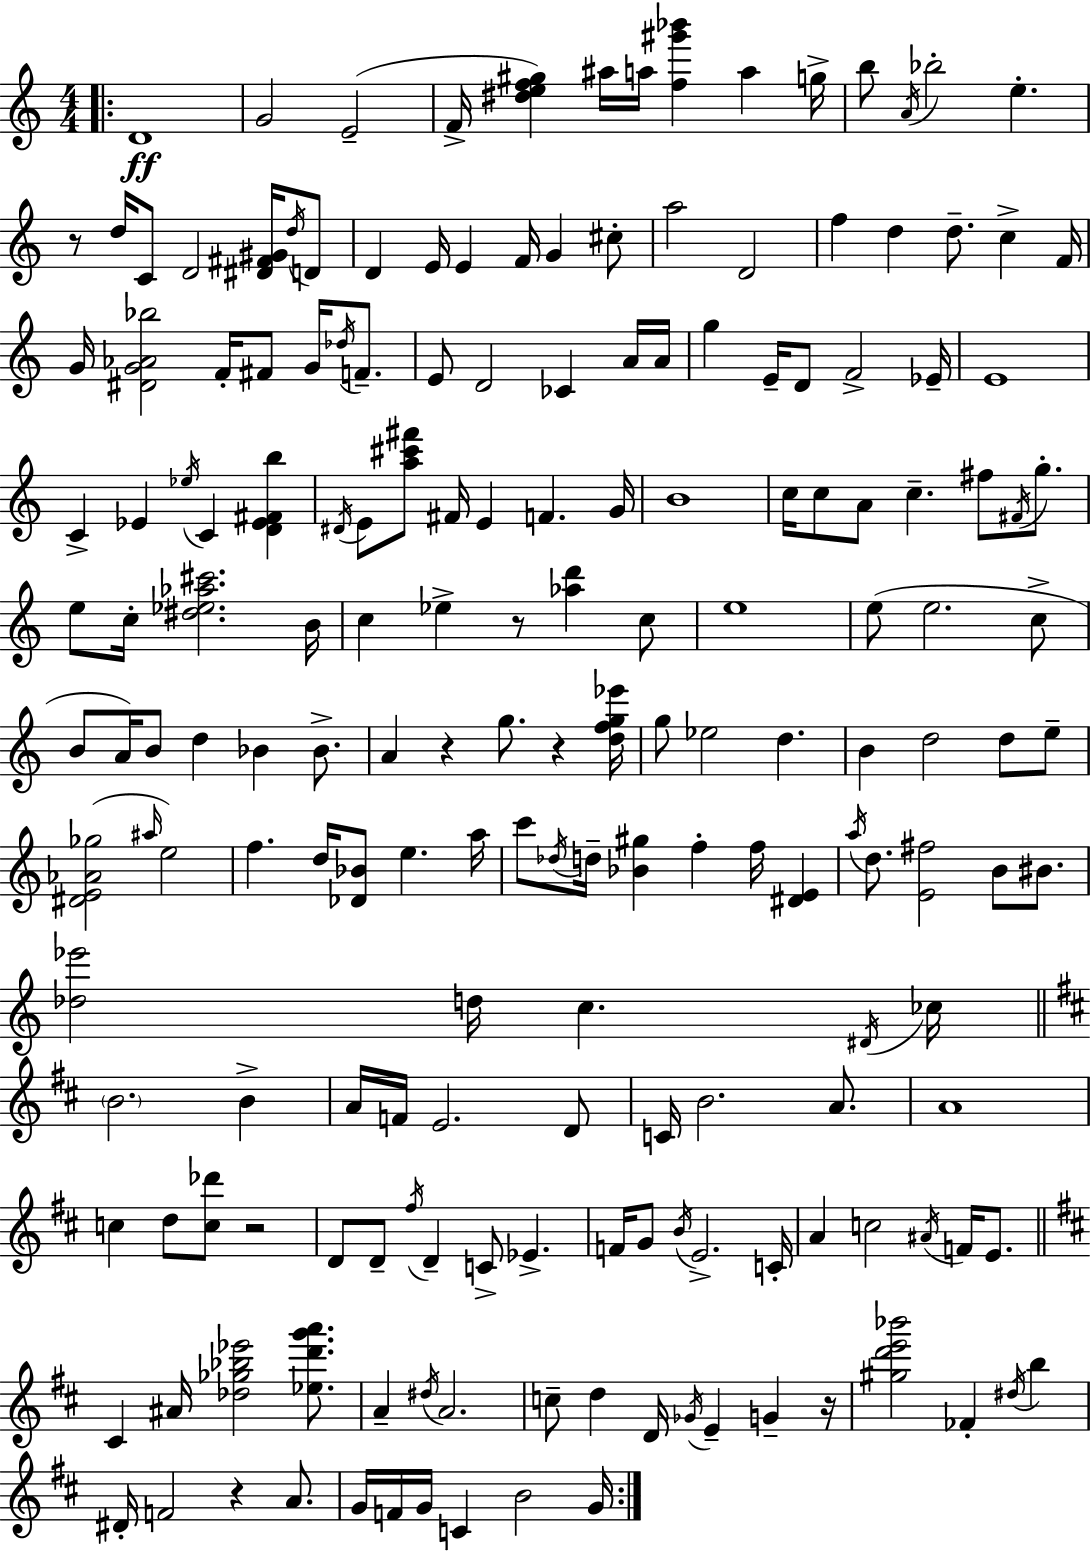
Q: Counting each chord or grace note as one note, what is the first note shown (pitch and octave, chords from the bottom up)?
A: D4